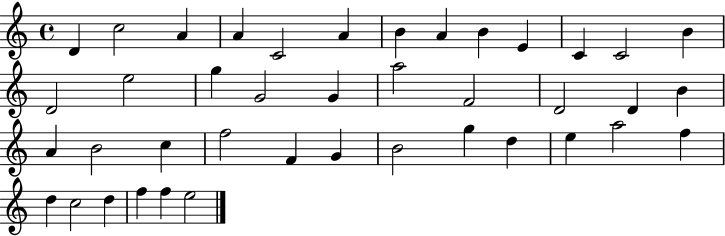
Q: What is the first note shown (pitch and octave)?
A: D4